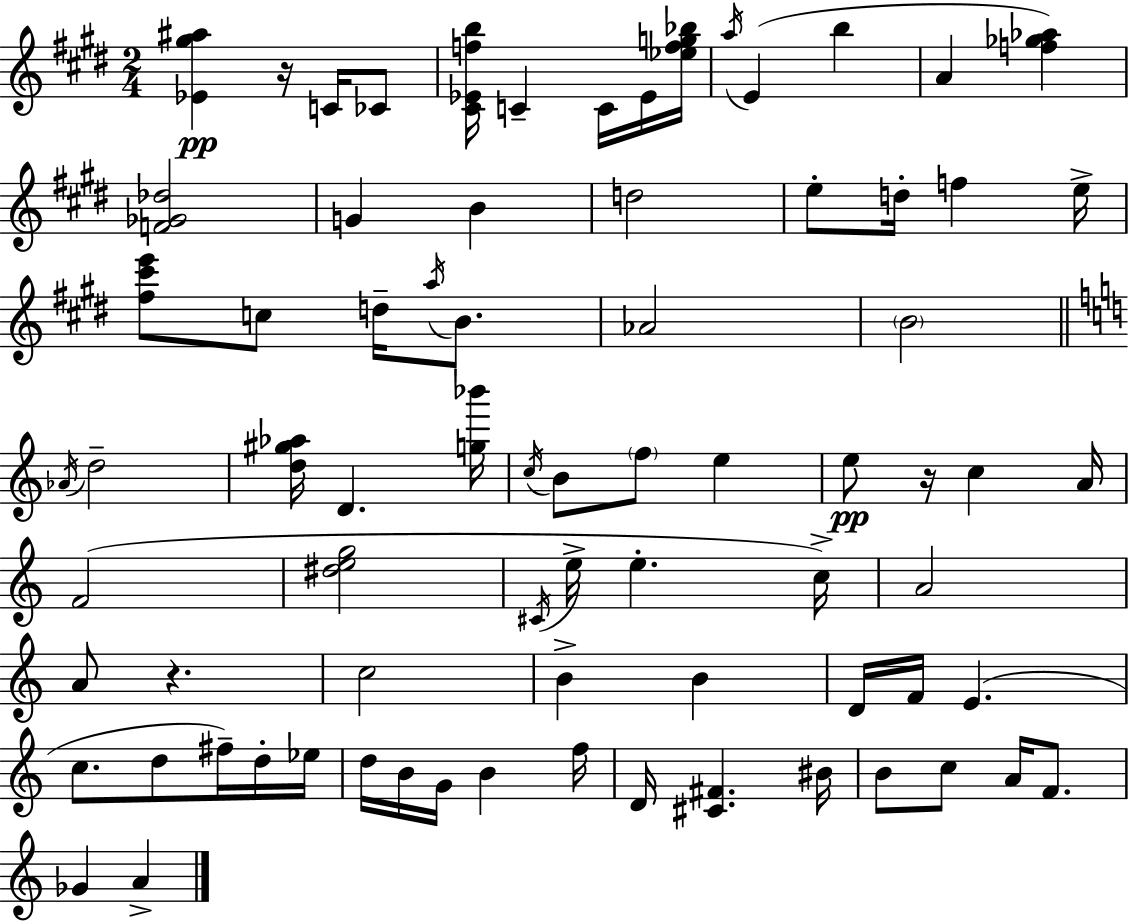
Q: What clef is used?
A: treble